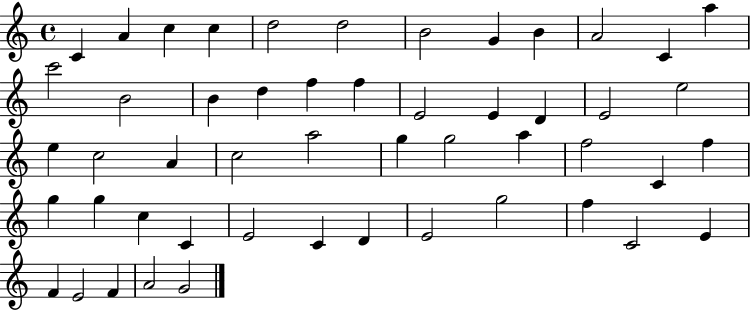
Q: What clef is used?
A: treble